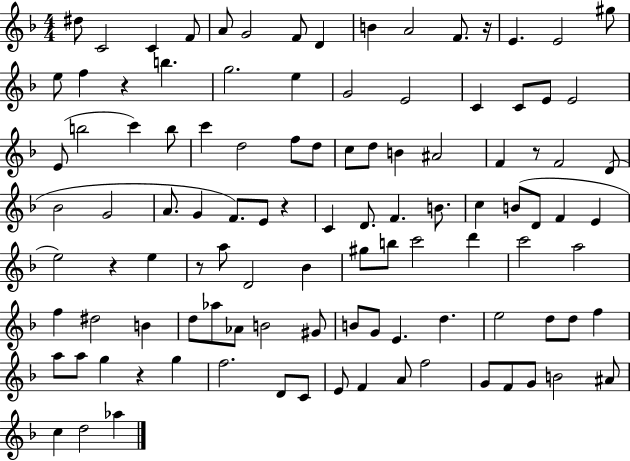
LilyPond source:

{
  \clef treble
  \numericTimeSignature
  \time 4/4
  \key f \major
  dis''8 c'2 c'4 f'8 | a'8 g'2 f'8 d'4 | b'4 a'2 f'8. r16 | e'4. e'2 gis''8 | \break e''8 f''4 r4 b''4. | g''2. e''4 | g'2 e'2 | c'4 c'8 e'8 e'2 | \break e'8( b''2 c'''4) b''8 | c'''4 d''2 f''8 d''8 | c''8 d''8 b'4 ais'2 | f'4 r8 f'2 d'8( | \break bes'2 g'2 | a'8. g'4 f'8.) e'8 r4 | c'4 d'8. f'4. b'8. | c''4 b'8( d'8 f'4 e'4 | \break e''2) r4 e''4 | r8 a''8 d'2 bes'4 | gis''8 b''8 c'''2 d'''4 | c'''2 a''2 | \break f''4 dis''2 b'4 | d''8 aes''8 aes'8 b'2 gis'8 | b'8 g'8 e'4. d''4. | e''2 d''8 d''8 f''4 | \break a''8 a''8 g''4 r4 g''4 | f''2. d'8 c'8 | e'8 f'4 a'8 f''2 | g'8 f'8 g'8 b'2 ais'8 | \break c''4 d''2 aes''4 | \bar "|."
}